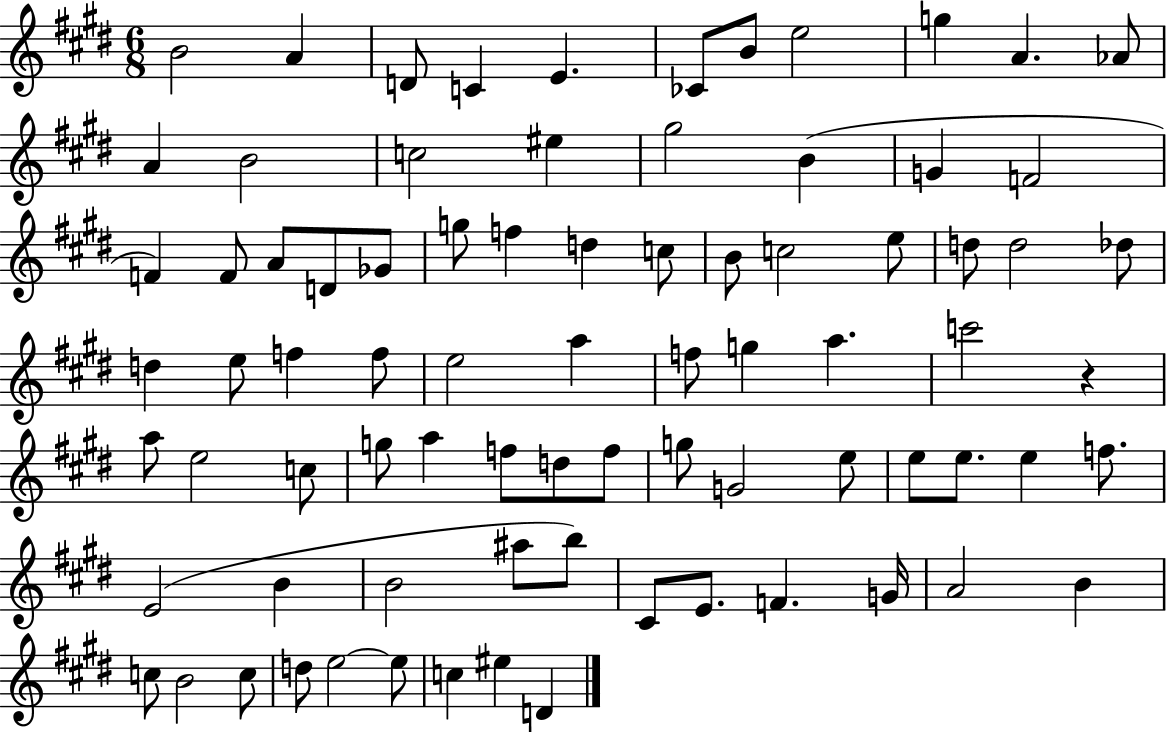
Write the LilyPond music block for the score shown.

{
  \clef treble
  \numericTimeSignature
  \time 6/8
  \key e \major
  b'2 a'4 | d'8 c'4 e'4. | ces'8 b'8 e''2 | g''4 a'4. aes'8 | \break a'4 b'2 | c''2 eis''4 | gis''2 b'4( | g'4 f'2 | \break f'4) f'8 a'8 d'8 ges'8 | g''8 f''4 d''4 c''8 | b'8 c''2 e''8 | d''8 d''2 des''8 | \break d''4 e''8 f''4 f''8 | e''2 a''4 | f''8 g''4 a''4. | c'''2 r4 | \break a''8 e''2 c''8 | g''8 a''4 f''8 d''8 f''8 | g''8 g'2 e''8 | e''8 e''8. e''4 f''8. | \break e'2( b'4 | b'2 ais''8 b''8) | cis'8 e'8. f'4. g'16 | a'2 b'4 | \break c''8 b'2 c''8 | d''8 e''2~ e''8 | c''4 eis''4 d'4 | \bar "|."
}